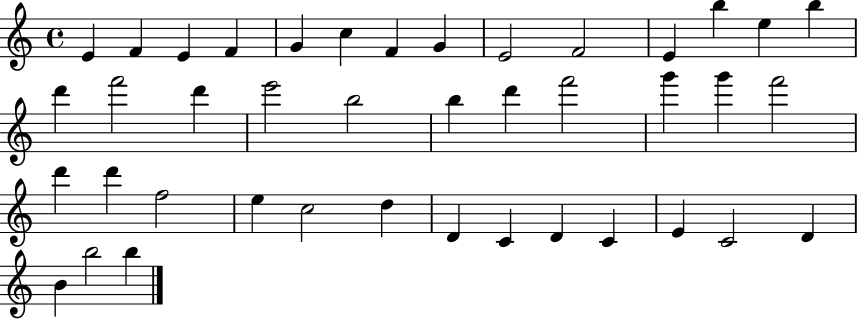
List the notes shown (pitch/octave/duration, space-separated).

E4/q F4/q E4/q F4/q G4/q C5/q F4/q G4/q E4/h F4/h E4/q B5/q E5/q B5/q D6/q F6/h D6/q E6/h B5/h B5/q D6/q F6/h G6/q G6/q F6/h D6/q D6/q F5/h E5/q C5/h D5/q D4/q C4/q D4/q C4/q E4/q C4/h D4/q B4/q B5/h B5/q